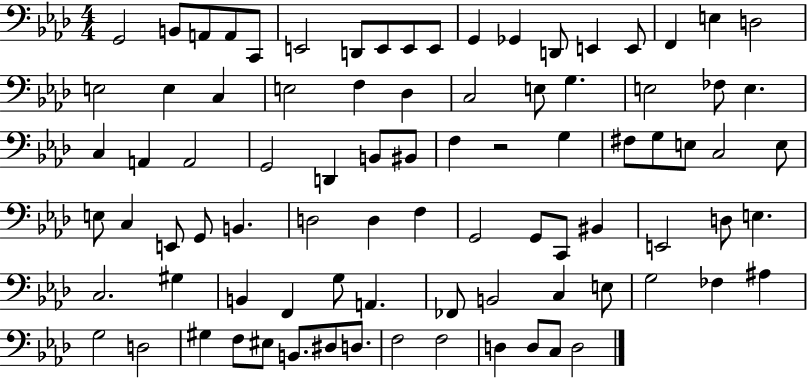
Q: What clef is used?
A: bass